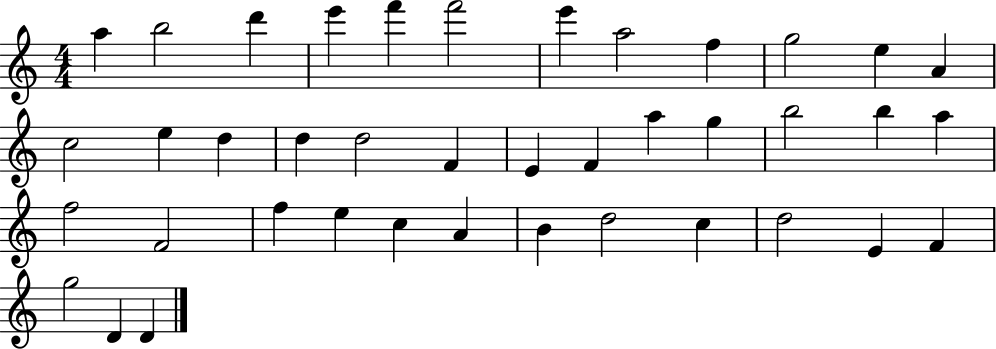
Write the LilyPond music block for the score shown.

{
  \clef treble
  \numericTimeSignature
  \time 4/4
  \key c \major
  a''4 b''2 d'''4 | e'''4 f'''4 f'''2 | e'''4 a''2 f''4 | g''2 e''4 a'4 | \break c''2 e''4 d''4 | d''4 d''2 f'4 | e'4 f'4 a''4 g''4 | b''2 b''4 a''4 | \break f''2 f'2 | f''4 e''4 c''4 a'4 | b'4 d''2 c''4 | d''2 e'4 f'4 | \break g''2 d'4 d'4 | \bar "|."
}